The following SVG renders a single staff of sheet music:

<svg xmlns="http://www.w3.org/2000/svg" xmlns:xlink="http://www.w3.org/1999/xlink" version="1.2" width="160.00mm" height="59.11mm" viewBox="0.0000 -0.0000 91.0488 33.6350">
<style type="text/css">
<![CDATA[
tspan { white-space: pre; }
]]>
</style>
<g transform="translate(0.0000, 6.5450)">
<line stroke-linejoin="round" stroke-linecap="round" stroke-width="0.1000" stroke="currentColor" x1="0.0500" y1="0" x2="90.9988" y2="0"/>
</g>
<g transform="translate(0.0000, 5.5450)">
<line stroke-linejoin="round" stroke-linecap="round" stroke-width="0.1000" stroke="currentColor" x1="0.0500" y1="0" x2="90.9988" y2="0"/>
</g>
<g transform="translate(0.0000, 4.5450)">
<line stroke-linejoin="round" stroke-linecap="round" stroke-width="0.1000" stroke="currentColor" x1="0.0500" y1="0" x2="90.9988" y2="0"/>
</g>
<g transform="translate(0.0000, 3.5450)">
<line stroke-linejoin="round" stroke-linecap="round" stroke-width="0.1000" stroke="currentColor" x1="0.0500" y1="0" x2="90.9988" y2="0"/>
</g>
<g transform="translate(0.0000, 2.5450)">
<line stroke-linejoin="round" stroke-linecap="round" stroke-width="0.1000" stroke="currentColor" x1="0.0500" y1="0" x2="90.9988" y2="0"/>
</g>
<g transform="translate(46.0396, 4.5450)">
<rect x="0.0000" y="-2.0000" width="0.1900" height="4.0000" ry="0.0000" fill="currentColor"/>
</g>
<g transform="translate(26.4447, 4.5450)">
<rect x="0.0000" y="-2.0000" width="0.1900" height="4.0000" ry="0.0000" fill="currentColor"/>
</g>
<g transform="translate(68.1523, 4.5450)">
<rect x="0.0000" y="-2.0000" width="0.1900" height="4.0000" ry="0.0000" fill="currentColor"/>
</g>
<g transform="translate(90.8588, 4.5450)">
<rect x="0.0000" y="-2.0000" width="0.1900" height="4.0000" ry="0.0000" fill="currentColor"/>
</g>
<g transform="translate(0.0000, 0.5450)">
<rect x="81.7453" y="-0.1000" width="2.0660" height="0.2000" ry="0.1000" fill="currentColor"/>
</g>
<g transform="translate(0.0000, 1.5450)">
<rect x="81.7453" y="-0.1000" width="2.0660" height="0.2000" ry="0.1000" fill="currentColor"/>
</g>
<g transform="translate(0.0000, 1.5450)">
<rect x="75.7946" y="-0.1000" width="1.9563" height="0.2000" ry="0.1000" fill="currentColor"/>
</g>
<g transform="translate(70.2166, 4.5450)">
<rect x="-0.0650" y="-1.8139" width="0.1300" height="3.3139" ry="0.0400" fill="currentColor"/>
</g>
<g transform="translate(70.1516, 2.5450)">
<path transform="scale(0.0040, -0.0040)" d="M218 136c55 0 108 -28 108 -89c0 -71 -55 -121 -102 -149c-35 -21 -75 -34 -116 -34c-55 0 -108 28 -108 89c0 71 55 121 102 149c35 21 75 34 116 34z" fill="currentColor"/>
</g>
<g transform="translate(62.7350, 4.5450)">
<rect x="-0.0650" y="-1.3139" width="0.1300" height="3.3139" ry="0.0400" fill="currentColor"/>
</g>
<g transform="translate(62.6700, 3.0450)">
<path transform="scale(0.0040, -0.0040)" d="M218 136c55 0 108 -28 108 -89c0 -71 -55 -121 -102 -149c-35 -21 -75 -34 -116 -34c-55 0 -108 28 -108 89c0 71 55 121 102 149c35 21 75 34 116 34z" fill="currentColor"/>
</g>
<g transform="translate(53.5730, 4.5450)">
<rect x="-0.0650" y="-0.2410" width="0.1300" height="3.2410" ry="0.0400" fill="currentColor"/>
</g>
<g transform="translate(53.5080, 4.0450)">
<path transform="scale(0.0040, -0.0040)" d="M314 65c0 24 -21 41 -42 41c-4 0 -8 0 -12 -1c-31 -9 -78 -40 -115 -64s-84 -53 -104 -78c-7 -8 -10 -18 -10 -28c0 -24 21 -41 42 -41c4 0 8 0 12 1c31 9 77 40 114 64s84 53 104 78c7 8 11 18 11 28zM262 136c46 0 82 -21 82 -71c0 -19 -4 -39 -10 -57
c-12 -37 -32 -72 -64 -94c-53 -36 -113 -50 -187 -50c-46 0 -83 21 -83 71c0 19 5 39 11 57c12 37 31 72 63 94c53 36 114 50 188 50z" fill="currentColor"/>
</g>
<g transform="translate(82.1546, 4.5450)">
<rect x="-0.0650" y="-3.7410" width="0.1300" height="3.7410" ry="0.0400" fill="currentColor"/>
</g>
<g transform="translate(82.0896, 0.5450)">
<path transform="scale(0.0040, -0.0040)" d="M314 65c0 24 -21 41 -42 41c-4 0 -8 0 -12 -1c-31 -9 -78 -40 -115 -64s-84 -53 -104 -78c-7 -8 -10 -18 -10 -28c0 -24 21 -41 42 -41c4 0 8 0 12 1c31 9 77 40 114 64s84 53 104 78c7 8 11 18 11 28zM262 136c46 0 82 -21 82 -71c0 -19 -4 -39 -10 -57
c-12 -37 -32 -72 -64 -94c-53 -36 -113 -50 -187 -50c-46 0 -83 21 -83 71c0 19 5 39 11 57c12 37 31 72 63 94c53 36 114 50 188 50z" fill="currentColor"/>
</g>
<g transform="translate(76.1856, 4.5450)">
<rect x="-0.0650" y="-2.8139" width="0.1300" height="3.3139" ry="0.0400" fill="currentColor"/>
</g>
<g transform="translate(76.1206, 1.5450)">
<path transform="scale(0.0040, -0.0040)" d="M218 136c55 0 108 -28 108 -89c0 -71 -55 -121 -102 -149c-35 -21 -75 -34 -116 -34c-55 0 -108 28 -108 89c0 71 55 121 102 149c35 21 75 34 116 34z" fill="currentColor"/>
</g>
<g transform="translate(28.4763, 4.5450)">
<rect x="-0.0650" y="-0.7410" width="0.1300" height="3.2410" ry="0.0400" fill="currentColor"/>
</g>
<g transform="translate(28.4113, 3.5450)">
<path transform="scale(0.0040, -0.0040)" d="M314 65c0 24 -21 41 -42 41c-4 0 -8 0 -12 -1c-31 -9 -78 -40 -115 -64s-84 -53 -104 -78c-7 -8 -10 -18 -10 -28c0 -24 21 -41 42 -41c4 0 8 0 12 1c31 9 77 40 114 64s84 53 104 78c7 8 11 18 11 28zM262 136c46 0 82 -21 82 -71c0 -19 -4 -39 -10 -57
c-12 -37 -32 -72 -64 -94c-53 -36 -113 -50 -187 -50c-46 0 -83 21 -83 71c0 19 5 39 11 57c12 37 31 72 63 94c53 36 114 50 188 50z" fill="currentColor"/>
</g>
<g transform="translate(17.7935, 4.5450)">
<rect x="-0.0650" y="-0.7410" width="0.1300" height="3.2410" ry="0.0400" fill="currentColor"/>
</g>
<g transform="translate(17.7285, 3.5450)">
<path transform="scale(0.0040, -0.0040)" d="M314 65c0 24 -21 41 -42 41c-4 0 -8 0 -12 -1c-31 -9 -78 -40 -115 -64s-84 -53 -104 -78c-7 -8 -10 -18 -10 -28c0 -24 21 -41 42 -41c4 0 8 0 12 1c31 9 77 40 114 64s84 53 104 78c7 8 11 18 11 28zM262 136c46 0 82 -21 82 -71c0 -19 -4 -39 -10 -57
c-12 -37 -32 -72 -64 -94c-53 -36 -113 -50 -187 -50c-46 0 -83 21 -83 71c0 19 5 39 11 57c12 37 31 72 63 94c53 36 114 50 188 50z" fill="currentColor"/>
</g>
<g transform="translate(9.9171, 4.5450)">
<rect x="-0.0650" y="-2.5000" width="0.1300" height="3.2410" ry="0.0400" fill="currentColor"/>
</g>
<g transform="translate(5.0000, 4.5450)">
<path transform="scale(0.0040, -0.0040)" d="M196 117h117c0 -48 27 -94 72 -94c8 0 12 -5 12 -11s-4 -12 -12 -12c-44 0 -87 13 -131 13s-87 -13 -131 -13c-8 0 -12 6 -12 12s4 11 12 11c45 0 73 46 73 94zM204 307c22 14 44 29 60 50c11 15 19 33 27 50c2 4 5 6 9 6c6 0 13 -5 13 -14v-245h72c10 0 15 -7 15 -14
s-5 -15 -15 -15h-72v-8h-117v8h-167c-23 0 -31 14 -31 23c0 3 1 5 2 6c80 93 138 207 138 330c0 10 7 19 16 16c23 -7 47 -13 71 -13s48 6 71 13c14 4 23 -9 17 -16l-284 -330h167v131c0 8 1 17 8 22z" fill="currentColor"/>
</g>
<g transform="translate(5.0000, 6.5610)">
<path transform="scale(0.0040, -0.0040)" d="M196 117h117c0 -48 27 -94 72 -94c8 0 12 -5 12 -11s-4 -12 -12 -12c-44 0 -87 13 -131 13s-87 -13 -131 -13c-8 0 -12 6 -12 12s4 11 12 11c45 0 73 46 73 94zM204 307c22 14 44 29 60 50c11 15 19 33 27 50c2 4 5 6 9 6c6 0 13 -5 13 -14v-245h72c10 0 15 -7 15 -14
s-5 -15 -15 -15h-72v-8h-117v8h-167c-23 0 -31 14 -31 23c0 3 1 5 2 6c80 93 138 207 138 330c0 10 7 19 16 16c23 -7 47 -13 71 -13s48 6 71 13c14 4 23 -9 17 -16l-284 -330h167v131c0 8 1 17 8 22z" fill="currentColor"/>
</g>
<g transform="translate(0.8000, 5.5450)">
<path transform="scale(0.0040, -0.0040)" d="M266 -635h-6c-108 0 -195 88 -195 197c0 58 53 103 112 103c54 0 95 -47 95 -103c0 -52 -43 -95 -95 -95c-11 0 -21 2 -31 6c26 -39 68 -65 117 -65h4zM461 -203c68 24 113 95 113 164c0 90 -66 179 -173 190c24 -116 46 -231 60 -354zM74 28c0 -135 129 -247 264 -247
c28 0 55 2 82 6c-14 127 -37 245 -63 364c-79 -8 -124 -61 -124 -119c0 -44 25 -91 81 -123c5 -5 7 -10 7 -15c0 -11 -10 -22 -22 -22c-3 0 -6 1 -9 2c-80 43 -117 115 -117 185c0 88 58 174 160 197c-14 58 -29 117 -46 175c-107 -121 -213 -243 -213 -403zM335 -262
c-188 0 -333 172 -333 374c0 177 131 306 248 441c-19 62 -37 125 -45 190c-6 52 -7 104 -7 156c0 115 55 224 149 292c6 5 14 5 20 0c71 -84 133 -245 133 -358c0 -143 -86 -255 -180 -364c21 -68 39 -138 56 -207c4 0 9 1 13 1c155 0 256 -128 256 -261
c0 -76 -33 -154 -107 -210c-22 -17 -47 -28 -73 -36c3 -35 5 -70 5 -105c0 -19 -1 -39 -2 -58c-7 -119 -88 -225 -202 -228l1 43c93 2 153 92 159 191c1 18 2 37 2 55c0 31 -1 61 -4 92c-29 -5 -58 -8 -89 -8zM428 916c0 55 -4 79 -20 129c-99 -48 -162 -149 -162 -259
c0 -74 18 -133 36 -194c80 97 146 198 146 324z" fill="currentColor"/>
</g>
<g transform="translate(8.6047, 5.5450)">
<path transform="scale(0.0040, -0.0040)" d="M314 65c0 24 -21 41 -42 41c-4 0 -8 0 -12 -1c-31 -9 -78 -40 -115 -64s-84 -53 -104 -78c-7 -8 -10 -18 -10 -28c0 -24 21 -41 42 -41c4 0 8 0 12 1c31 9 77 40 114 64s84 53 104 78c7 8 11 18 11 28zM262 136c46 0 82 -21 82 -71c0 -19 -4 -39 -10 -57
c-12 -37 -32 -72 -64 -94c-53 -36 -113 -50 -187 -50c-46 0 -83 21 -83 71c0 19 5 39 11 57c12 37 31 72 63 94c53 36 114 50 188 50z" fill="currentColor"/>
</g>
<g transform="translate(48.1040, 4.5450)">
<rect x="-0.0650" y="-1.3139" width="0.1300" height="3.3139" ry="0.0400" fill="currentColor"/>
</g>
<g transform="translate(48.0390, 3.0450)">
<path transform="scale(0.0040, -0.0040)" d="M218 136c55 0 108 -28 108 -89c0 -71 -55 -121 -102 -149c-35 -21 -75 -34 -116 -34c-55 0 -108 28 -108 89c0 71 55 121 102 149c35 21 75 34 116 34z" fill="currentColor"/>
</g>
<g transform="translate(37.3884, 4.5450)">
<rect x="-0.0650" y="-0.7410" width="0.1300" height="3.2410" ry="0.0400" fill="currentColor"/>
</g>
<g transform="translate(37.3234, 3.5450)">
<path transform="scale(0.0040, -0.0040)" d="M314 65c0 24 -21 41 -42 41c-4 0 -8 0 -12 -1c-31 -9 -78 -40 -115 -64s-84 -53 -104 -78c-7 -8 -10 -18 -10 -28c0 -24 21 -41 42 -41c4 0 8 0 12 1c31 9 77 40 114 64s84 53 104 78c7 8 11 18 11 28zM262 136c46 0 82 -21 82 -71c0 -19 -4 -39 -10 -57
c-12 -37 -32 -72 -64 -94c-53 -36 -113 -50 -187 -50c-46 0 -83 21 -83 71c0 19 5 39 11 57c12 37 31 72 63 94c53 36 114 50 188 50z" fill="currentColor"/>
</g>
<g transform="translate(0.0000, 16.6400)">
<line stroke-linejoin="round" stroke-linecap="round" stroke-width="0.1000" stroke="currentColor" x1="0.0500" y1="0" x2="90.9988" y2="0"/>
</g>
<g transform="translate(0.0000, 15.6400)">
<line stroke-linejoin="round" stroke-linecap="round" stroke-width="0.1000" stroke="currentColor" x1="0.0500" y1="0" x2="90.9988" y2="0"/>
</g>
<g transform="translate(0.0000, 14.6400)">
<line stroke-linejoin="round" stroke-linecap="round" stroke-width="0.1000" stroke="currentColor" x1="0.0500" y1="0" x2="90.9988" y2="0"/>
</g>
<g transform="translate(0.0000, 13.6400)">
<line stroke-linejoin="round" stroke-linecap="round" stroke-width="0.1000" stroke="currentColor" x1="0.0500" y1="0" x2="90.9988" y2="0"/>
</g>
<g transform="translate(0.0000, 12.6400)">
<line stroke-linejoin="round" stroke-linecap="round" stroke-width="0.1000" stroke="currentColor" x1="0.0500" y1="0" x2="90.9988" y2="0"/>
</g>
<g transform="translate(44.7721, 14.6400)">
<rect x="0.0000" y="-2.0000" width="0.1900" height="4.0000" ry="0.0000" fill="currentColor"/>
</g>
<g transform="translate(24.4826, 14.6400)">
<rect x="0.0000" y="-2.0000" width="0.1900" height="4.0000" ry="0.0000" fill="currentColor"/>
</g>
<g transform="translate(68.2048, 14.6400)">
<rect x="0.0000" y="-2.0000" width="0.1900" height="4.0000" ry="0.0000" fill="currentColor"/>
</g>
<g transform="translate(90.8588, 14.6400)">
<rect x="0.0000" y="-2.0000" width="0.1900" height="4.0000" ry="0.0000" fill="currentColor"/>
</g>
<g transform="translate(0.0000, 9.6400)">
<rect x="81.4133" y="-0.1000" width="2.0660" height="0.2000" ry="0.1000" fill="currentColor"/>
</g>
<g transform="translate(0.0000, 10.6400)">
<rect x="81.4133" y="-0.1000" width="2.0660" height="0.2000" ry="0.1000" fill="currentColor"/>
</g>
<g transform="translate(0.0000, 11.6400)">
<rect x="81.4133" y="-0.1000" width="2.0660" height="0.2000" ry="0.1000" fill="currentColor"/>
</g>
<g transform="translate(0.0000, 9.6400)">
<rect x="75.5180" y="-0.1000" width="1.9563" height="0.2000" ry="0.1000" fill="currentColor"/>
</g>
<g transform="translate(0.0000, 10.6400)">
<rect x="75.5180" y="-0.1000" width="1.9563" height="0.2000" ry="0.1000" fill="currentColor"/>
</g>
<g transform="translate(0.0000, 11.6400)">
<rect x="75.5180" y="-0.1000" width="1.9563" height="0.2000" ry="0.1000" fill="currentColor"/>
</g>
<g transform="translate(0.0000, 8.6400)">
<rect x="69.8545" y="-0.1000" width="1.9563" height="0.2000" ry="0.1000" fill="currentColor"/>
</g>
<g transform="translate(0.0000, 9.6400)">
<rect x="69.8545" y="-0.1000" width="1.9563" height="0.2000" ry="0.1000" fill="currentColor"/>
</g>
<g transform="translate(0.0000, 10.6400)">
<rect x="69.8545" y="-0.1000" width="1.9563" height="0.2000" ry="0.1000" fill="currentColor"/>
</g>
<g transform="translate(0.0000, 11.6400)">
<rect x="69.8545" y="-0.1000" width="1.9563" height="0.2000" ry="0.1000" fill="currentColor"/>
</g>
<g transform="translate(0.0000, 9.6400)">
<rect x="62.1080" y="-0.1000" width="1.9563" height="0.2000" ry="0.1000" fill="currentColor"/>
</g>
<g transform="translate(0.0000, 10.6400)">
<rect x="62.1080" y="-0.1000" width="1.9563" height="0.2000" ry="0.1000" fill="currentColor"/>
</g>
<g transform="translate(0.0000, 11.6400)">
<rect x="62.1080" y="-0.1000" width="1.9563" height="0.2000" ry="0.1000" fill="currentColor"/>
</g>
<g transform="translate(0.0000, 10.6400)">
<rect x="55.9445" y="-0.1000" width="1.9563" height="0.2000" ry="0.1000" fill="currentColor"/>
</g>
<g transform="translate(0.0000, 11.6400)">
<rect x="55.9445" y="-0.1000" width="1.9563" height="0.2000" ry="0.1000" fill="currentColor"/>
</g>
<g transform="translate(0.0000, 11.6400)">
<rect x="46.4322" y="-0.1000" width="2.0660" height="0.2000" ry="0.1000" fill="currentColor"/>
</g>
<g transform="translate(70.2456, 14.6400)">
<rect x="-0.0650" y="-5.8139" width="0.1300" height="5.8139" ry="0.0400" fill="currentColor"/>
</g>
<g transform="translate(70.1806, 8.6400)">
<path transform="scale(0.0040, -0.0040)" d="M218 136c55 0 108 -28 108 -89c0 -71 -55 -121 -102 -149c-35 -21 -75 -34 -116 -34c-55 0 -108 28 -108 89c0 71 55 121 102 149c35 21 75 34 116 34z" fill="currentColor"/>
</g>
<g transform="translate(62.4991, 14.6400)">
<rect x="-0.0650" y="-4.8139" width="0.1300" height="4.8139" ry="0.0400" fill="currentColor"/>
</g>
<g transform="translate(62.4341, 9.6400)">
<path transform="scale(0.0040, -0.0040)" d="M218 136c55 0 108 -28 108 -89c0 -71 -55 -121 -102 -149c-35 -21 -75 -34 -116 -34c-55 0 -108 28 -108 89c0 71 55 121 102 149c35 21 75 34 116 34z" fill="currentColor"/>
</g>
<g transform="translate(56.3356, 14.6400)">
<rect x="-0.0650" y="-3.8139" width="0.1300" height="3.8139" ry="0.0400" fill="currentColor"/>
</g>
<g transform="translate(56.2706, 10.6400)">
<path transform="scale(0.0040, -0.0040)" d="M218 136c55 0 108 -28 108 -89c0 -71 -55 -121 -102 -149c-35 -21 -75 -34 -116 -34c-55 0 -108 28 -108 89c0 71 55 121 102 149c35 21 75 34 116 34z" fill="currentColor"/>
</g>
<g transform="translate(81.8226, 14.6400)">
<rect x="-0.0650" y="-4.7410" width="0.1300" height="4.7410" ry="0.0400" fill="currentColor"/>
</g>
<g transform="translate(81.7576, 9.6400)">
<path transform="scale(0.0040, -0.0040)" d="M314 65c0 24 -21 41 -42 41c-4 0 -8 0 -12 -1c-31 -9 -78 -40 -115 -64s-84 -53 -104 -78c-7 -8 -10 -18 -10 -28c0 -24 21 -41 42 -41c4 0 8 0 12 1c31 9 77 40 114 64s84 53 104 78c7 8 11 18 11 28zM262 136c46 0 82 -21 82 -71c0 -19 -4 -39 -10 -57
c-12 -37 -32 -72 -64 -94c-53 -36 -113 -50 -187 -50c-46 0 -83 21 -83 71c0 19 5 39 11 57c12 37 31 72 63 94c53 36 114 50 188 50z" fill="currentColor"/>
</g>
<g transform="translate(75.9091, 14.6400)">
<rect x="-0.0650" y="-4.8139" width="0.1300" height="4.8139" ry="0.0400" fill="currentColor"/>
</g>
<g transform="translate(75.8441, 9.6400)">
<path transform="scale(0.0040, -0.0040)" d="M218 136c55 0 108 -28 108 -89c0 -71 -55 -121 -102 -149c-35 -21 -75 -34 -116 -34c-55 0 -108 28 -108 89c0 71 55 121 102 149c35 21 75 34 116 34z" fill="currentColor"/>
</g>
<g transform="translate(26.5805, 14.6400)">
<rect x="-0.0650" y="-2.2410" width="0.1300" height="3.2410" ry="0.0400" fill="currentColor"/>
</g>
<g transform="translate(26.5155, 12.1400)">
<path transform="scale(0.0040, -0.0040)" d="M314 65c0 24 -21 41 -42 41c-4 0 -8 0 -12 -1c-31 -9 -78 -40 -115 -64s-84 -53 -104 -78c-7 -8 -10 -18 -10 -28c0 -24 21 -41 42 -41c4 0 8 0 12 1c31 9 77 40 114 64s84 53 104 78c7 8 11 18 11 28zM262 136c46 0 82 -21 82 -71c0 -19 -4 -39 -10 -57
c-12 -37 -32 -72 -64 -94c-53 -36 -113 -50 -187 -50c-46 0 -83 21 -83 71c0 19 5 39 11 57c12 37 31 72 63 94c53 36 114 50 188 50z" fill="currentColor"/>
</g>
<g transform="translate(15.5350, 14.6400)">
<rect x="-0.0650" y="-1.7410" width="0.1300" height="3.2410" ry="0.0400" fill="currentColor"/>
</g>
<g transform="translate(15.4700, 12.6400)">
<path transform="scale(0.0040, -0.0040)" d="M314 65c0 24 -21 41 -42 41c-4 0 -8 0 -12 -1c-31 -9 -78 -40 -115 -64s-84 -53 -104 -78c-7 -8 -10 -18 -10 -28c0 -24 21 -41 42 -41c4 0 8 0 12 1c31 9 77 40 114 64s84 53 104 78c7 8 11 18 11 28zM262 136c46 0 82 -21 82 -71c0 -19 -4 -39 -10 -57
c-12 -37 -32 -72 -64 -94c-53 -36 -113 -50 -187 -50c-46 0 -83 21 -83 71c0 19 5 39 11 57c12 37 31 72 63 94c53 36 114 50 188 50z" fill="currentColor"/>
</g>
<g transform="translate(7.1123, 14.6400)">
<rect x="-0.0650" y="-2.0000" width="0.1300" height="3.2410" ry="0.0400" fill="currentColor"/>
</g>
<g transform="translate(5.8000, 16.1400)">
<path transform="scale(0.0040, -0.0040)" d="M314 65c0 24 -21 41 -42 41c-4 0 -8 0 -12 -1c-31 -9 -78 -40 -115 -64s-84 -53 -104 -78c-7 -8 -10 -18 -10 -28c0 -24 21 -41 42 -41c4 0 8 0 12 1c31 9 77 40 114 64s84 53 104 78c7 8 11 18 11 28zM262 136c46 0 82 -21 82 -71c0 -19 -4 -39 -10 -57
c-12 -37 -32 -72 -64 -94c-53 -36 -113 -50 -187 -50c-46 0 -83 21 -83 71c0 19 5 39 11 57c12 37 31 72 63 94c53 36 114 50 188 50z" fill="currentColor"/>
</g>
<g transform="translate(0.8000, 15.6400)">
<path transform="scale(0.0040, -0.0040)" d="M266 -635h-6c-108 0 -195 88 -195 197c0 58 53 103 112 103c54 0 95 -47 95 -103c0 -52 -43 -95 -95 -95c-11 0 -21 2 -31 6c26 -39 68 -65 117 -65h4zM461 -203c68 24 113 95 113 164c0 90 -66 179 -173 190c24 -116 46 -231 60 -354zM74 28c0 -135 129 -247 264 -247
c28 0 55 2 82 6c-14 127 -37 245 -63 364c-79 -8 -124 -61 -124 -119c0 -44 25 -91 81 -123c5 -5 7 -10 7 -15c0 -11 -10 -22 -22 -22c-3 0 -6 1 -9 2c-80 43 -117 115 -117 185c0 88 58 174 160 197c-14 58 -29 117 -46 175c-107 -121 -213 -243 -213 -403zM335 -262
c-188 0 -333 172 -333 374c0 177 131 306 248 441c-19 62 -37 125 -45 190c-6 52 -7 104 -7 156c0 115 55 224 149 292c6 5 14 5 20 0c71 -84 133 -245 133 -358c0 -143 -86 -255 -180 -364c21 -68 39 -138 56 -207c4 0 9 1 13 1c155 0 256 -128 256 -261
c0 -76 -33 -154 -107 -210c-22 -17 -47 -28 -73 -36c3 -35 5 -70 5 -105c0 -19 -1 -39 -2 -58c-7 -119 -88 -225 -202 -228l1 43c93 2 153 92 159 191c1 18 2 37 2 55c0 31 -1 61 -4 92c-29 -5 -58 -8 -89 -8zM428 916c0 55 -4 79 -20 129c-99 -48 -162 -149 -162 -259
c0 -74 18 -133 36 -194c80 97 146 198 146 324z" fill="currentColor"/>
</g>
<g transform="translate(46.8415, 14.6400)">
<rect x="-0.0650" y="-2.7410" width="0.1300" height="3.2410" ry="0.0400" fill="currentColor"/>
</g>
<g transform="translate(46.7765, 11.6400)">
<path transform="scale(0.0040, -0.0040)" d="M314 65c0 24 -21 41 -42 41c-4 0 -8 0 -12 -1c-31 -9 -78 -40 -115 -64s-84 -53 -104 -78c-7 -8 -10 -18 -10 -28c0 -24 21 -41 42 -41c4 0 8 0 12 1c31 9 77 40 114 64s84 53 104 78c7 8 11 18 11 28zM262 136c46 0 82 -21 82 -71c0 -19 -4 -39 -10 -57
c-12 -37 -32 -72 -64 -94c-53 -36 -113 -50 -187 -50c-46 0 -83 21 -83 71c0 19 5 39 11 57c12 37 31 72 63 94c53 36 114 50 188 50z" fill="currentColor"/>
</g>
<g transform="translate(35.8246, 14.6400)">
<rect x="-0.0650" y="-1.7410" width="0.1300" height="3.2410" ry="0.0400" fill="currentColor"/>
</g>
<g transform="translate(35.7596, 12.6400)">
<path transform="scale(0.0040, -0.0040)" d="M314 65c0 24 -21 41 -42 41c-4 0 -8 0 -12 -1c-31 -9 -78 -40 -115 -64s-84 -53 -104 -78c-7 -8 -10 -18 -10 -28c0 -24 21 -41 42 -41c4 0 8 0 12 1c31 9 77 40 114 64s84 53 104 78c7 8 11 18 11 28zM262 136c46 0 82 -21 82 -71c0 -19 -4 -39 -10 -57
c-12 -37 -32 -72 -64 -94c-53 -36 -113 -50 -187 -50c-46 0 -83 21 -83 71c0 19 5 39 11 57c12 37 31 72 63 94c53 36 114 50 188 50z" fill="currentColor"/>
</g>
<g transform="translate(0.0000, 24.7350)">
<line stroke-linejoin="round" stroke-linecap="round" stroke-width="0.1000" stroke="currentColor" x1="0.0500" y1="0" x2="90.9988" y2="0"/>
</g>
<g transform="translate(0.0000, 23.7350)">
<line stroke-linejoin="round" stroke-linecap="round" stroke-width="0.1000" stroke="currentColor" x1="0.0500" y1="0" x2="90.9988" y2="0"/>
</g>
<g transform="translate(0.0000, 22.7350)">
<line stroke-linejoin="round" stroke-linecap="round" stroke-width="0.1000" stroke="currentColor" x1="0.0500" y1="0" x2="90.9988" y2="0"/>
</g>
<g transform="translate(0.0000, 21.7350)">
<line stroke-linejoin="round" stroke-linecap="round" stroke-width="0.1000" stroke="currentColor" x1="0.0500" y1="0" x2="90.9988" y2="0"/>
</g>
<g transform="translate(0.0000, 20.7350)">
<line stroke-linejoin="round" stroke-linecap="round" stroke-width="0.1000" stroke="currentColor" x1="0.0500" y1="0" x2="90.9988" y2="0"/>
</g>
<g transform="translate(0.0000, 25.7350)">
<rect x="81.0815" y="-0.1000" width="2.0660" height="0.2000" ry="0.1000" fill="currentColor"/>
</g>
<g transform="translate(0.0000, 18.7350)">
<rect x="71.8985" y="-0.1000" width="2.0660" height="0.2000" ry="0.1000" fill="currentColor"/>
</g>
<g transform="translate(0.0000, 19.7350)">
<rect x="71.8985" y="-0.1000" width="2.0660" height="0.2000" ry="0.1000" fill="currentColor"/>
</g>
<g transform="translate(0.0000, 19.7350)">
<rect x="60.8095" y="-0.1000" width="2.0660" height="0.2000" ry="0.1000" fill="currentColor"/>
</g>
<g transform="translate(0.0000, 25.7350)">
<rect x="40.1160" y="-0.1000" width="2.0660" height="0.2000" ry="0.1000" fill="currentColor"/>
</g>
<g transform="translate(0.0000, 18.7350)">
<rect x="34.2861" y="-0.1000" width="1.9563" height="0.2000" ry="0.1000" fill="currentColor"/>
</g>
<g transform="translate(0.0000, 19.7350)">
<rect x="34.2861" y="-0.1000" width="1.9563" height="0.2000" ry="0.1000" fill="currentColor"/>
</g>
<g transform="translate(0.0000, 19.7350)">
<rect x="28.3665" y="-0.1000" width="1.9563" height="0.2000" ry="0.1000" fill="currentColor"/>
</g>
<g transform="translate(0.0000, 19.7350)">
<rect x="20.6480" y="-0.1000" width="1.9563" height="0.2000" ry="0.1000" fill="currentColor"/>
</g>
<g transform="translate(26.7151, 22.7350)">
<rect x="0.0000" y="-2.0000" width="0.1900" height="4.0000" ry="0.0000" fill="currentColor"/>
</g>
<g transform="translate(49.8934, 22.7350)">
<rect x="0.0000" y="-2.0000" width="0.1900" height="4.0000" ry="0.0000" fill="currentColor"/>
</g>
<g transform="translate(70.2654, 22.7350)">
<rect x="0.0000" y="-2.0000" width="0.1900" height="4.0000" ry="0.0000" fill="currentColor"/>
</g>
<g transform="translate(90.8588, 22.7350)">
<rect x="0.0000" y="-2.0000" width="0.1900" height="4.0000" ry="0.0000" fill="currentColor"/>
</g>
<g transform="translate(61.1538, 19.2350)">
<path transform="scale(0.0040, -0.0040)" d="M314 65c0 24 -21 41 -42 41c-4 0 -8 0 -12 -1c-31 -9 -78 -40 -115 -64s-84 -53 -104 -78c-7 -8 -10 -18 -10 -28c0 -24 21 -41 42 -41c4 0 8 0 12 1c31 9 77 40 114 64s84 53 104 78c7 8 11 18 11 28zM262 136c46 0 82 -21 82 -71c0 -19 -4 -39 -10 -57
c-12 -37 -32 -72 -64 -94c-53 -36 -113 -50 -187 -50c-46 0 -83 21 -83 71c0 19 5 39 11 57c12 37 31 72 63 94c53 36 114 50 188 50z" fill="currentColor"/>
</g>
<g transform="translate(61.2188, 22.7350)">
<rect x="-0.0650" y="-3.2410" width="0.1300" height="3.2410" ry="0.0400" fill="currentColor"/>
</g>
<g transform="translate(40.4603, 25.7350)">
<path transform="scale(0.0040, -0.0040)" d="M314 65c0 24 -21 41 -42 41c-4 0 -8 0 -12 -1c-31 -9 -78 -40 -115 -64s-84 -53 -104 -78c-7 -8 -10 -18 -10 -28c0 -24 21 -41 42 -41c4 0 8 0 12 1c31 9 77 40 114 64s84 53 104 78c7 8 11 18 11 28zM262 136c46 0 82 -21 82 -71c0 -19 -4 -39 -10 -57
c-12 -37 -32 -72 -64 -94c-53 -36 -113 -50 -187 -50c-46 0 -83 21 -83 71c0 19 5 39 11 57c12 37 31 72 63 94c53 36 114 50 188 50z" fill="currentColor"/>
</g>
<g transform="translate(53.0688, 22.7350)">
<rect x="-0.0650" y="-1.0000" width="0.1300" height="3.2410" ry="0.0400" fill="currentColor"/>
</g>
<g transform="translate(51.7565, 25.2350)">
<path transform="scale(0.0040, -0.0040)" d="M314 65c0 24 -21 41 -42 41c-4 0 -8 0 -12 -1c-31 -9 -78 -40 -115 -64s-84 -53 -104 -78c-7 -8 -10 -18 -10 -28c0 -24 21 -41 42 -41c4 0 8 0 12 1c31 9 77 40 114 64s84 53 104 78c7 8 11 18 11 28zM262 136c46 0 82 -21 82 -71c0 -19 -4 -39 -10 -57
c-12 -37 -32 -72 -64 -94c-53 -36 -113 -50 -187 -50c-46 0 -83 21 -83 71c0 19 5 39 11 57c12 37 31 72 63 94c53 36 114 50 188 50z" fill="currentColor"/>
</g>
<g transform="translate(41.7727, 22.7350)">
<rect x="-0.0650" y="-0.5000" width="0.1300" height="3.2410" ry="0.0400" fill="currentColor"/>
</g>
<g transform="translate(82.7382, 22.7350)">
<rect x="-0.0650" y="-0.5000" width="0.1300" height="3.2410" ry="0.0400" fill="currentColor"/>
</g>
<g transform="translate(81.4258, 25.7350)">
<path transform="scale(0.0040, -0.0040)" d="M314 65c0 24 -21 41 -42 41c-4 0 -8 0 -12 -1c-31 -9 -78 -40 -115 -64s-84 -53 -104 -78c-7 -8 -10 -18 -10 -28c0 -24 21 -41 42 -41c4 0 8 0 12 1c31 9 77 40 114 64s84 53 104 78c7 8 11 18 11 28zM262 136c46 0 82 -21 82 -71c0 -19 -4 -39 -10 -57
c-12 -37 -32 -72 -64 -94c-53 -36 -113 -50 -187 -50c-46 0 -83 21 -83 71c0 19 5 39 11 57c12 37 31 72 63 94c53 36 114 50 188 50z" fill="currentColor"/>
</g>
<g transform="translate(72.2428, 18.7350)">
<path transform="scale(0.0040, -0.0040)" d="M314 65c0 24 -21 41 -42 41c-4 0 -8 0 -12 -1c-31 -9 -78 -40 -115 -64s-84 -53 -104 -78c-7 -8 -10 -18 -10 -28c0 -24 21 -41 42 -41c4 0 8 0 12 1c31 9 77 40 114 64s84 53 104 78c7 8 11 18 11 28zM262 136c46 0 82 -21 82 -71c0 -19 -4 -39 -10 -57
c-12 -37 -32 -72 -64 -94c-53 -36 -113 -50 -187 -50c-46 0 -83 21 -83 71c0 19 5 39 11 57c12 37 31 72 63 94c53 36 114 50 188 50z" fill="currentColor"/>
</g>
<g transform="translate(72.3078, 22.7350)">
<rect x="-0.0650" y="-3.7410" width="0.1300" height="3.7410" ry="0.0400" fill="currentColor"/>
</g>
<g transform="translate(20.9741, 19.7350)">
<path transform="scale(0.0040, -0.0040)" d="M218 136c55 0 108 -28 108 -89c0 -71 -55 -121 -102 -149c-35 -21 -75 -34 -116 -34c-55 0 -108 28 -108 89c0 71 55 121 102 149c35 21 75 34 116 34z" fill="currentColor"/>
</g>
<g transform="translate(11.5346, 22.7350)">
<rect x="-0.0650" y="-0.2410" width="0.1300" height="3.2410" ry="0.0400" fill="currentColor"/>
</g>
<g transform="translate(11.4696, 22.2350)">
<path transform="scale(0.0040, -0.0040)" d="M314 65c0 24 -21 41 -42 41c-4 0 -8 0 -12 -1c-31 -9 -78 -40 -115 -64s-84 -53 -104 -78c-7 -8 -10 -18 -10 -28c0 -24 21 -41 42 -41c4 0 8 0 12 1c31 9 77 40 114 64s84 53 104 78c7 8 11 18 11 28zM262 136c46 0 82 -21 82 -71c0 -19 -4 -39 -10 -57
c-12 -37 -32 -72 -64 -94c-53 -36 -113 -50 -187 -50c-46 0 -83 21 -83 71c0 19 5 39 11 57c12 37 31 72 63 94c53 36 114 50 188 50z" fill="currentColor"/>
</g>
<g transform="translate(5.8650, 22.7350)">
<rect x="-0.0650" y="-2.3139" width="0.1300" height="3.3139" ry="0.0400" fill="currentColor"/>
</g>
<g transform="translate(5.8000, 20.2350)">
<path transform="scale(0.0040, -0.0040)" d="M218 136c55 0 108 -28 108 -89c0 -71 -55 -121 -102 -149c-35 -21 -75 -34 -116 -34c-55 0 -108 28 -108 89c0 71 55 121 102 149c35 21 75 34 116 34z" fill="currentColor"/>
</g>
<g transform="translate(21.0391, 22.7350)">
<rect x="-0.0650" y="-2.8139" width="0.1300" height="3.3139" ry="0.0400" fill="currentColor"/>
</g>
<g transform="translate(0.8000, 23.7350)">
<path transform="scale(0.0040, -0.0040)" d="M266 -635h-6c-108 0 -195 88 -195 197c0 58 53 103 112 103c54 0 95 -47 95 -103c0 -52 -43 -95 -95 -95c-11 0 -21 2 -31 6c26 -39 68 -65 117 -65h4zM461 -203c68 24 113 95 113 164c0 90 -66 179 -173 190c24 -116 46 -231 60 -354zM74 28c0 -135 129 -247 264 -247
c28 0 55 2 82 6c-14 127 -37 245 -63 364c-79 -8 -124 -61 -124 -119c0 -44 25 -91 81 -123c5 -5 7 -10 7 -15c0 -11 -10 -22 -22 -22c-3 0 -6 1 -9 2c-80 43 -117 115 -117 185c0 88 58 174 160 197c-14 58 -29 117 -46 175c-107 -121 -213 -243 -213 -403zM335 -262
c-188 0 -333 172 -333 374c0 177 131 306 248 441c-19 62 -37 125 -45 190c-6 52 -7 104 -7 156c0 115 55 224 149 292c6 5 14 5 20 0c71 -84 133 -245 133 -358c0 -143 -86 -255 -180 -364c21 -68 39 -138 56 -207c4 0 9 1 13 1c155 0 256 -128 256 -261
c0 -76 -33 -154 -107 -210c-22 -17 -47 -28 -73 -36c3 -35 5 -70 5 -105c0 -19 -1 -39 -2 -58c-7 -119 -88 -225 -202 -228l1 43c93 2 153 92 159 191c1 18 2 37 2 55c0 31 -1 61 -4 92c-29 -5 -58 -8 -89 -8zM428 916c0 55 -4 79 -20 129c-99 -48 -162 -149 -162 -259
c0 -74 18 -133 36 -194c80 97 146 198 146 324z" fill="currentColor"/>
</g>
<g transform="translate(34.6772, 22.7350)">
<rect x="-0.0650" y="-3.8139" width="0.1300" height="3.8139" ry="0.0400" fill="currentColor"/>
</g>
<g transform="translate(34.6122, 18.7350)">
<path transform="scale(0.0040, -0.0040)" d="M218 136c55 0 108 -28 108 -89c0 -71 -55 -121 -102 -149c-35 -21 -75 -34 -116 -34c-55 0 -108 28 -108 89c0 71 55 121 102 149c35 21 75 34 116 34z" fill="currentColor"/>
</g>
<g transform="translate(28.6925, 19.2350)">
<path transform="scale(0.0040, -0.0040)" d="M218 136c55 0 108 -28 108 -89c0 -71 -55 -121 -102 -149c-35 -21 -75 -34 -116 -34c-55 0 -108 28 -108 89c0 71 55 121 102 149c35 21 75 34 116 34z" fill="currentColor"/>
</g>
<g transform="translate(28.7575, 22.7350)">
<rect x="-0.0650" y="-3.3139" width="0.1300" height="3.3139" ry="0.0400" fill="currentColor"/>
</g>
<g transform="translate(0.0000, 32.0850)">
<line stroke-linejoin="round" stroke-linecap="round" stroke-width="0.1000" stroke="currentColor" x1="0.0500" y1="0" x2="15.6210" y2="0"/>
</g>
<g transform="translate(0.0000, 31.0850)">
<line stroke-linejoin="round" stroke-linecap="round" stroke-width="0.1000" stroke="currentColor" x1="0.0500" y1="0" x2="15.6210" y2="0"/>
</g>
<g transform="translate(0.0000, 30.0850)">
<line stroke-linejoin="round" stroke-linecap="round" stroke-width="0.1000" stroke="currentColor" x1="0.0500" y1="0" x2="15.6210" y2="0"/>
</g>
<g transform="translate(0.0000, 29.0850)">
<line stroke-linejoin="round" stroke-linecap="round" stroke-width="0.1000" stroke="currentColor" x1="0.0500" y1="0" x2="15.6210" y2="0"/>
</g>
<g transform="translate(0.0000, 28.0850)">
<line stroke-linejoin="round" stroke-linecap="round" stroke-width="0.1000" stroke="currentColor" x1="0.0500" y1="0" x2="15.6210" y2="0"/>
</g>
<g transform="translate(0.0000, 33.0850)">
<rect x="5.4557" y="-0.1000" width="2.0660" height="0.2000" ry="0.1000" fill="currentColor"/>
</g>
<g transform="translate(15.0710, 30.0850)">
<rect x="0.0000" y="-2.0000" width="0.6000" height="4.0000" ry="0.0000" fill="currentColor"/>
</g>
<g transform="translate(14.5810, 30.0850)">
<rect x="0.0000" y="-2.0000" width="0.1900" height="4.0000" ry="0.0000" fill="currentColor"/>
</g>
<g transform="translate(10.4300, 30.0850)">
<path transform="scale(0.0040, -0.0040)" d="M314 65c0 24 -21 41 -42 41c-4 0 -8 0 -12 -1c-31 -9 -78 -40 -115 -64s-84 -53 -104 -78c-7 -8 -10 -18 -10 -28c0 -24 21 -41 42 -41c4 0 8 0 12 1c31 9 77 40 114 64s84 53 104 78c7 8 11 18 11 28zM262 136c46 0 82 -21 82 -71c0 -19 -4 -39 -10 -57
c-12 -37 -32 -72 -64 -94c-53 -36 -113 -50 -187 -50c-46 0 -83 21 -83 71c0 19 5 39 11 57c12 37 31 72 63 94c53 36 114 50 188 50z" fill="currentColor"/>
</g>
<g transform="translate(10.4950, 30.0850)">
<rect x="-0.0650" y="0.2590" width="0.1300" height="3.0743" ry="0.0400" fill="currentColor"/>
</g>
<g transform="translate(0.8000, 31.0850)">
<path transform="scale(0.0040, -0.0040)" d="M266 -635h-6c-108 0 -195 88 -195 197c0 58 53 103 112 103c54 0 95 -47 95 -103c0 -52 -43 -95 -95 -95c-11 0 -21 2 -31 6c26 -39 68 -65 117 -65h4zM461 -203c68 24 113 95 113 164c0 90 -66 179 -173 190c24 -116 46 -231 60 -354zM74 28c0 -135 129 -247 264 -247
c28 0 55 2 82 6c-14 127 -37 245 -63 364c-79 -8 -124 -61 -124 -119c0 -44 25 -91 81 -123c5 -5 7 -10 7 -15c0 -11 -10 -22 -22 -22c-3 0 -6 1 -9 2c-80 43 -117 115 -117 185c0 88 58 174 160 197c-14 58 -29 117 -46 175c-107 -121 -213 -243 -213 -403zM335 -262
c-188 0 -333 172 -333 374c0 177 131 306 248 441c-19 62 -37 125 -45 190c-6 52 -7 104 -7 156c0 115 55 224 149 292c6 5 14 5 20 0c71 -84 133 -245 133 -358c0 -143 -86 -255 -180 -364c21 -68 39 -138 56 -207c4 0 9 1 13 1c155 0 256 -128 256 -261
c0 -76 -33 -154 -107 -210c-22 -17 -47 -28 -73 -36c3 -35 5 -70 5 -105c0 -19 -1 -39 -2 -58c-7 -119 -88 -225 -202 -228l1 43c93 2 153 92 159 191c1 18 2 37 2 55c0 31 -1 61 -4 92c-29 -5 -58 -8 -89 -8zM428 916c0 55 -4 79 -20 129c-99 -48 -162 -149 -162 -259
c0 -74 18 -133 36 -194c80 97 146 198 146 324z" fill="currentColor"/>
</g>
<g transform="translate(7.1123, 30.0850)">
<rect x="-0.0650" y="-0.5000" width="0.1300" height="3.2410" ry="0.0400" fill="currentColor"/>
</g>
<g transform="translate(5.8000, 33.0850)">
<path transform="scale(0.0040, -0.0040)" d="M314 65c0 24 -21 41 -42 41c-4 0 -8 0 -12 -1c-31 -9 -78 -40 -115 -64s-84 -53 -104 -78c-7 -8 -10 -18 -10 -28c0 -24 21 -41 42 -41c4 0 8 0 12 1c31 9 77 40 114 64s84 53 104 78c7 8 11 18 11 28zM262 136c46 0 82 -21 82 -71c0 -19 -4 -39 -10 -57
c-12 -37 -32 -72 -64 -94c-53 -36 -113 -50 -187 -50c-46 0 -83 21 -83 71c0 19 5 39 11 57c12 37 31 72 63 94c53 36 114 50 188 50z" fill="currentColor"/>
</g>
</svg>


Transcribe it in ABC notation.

X:1
T:
M:4/4
L:1/8
K:C
G4 d4 | d4 d4 | e2 c4 e2 | f2 a2 c'4 |
F4 f4 | g4 f4 | a4 c'2 e'2 | g'2 e'2 e'4 |
g2 c4 a2 | b2 c'2 C4 | D4 b4 | c'4 C4 |
C4 B4 |]